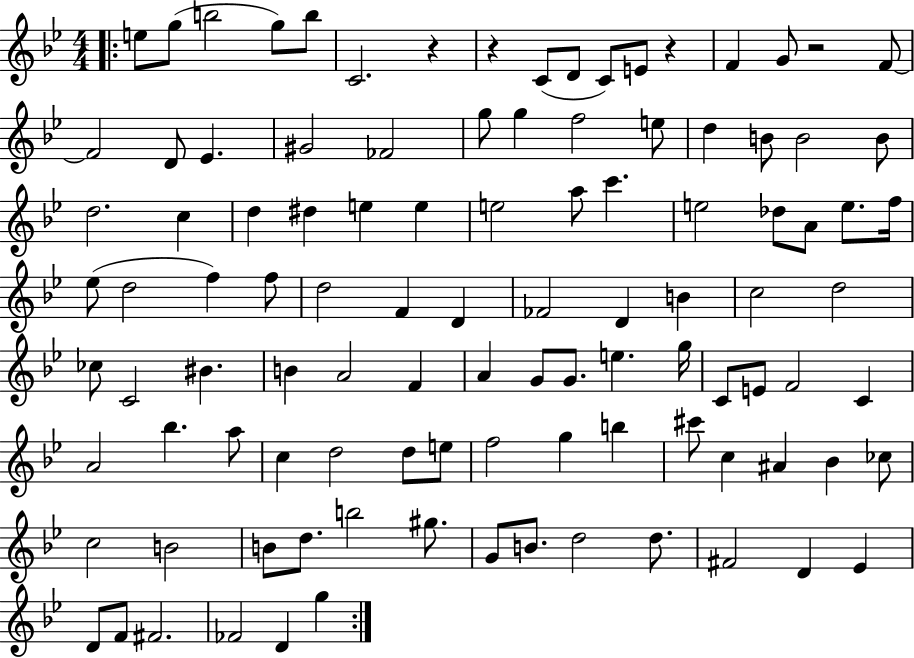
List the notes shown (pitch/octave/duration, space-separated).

E5/e G5/e B5/h G5/e B5/e C4/h. R/q R/q C4/e D4/e C4/e E4/e R/q F4/q G4/e R/h F4/e F4/h D4/e Eb4/q. G#4/h Fb4/h G5/e G5/q F5/h E5/e D5/q B4/e B4/h B4/e D5/h. C5/q D5/q D#5/q E5/q E5/q E5/h A5/e C6/q. E5/h Db5/e A4/e E5/e. F5/s Eb5/e D5/h F5/q F5/e D5/h F4/q D4/q Fb4/h D4/q B4/q C5/h D5/h Cb5/e C4/h B#4/q. B4/q A4/h F4/q A4/q G4/e G4/e. E5/q. G5/s C4/e E4/e F4/h C4/q A4/h Bb5/q. A5/e C5/q D5/h D5/e E5/e F5/h G5/q B5/q C#6/e C5/q A#4/q Bb4/q Cb5/e C5/h B4/h B4/e D5/e. B5/h G#5/e. G4/e B4/e. D5/h D5/e. F#4/h D4/q Eb4/q D4/e F4/e F#4/h. Fb4/h D4/q G5/q